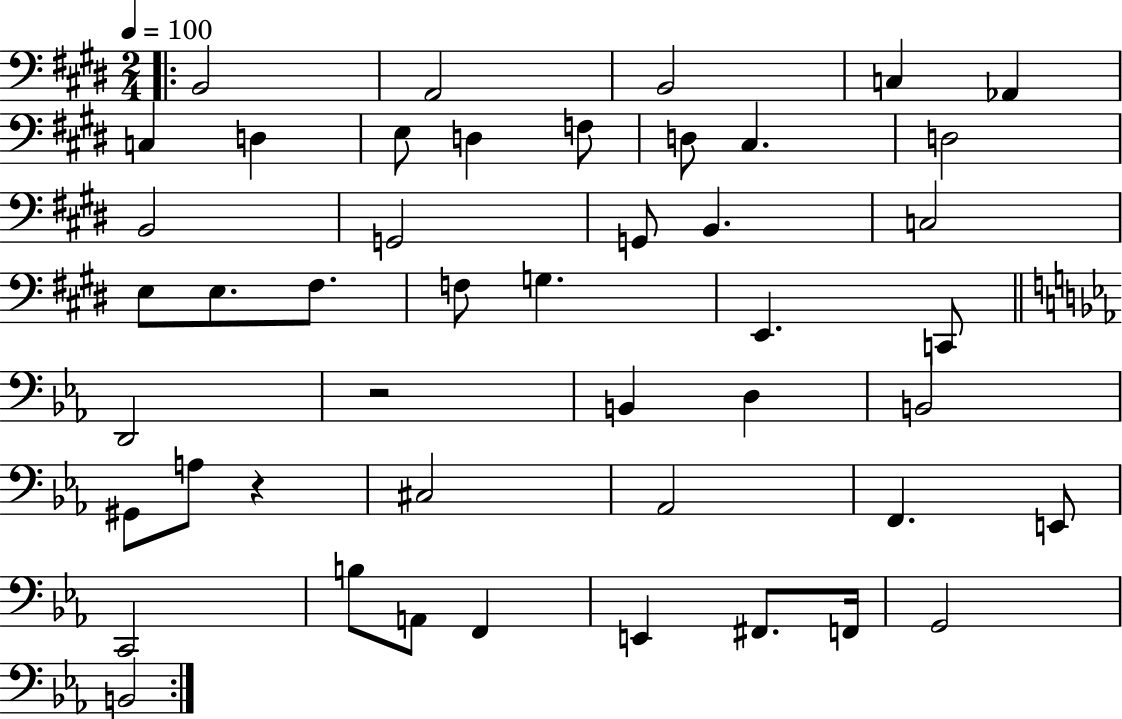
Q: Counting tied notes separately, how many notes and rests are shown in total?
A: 46